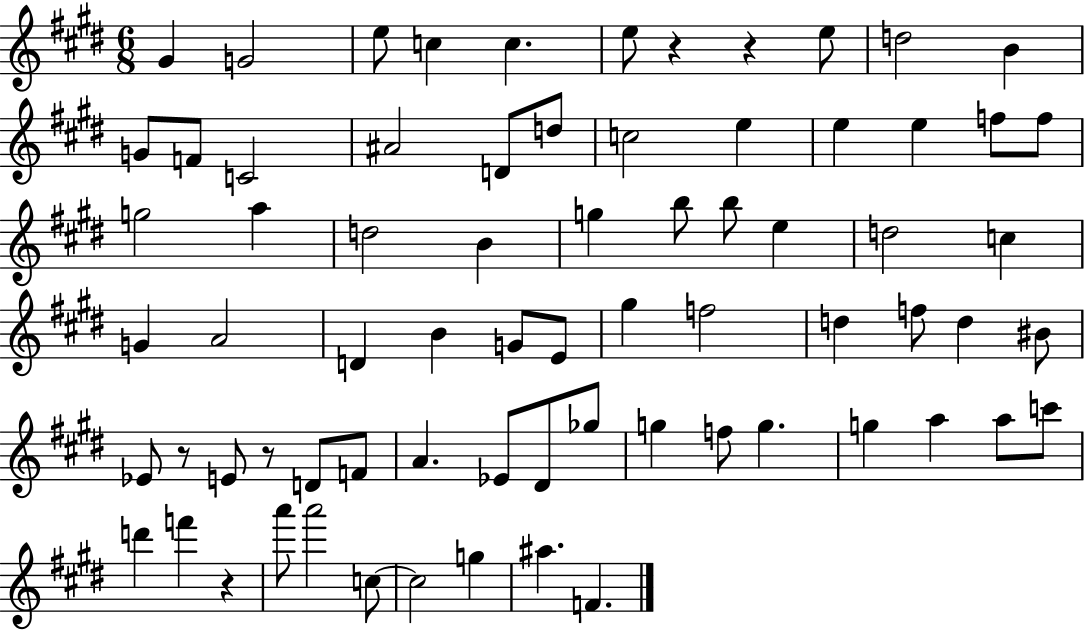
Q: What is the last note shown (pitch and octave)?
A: F4